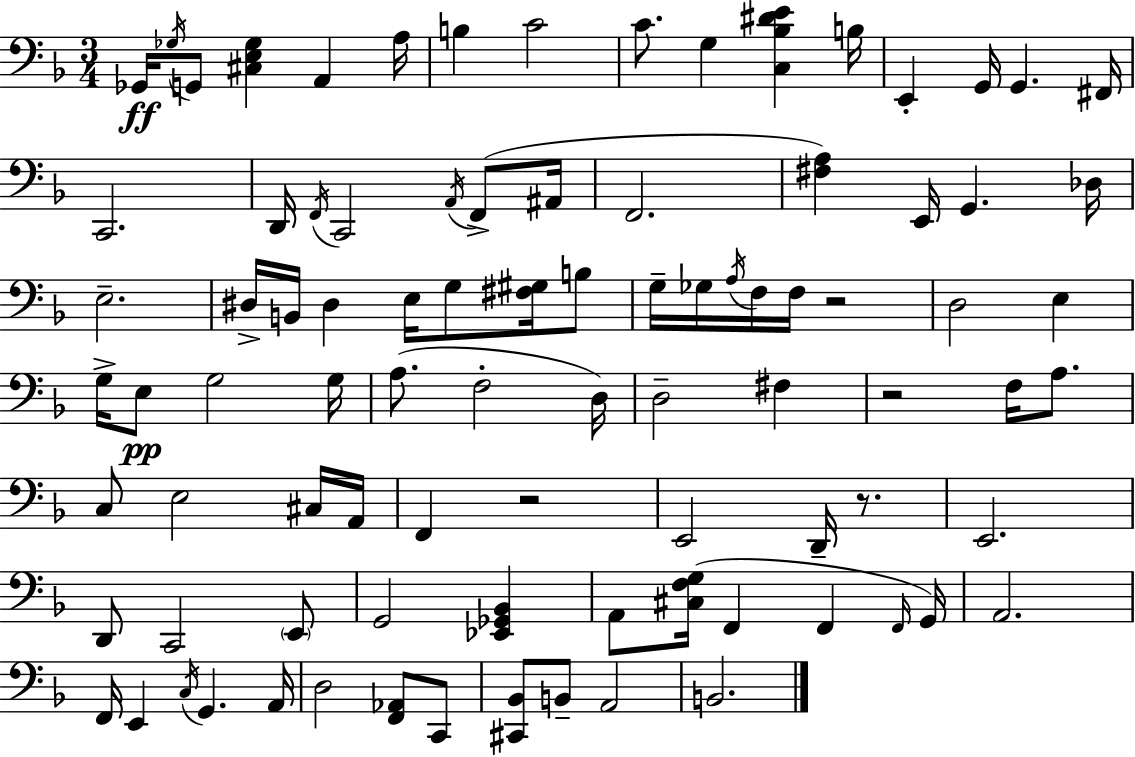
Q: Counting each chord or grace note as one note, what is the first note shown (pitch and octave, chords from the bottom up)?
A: Gb2